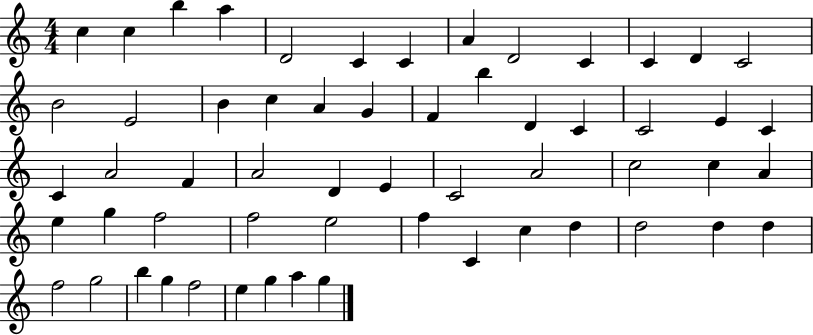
C5/q C5/q B5/q A5/q D4/h C4/q C4/q A4/q D4/h C4/q C4/q D4/q C4/h B4/h E4/h B4/q C5/q A4/q G4/q F4/q B5/q D4/q C4/q C4/h E4/q C4/q C4/q A4/h F4/q A4/h D4/q E4/q C4/h A4/h C5/h C5/q A4/q E5/q G5/q F5/h F5/h E5/h F5/q C4/q C5/q D5/q D5/h D5/q D5/q F5/h G5/h B5/q G5/q F5/h E5/q G5/q A5/q G5/q